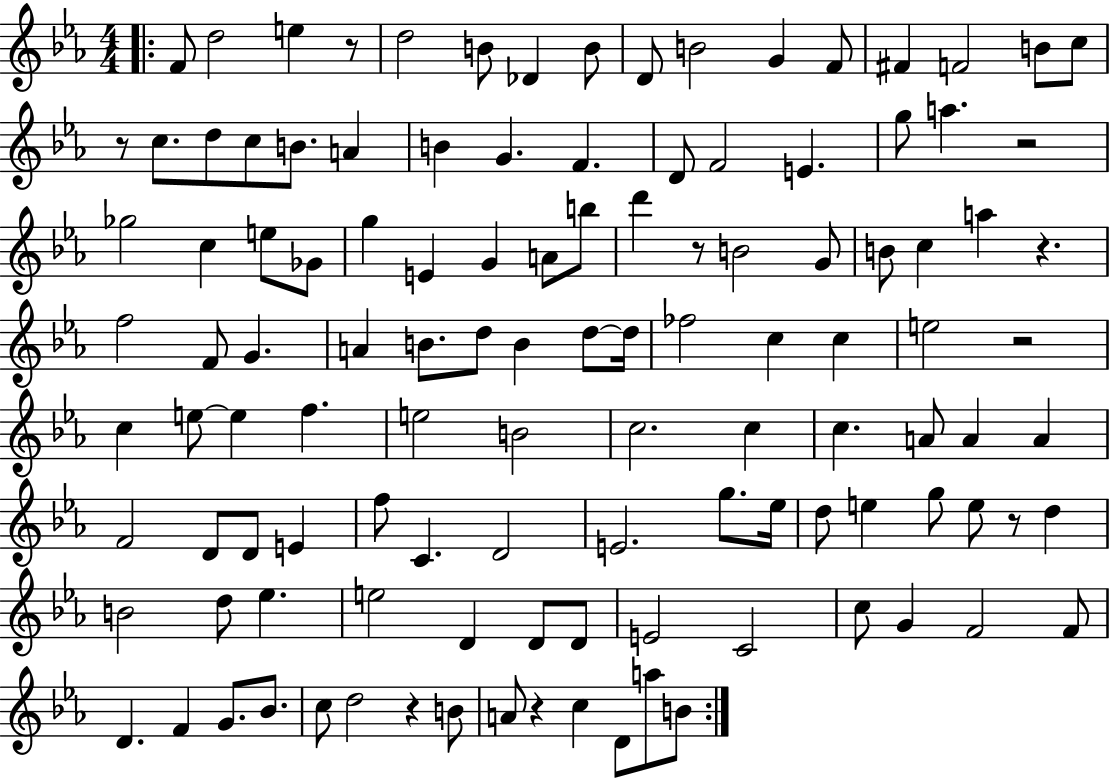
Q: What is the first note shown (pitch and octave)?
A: F4